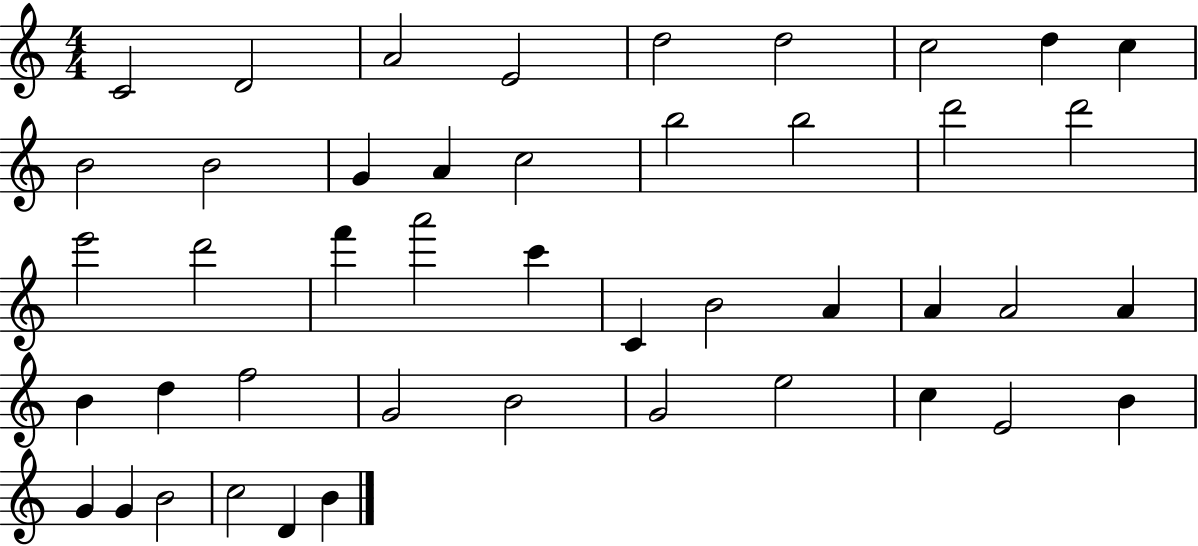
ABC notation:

X:1
T:
M:4/4
L:1/8
K:C
C4 D4 | A4 E4 | d4 d4 | c4 d2 c2 |
B4 B4 | G2 A2 c4 | b4 b4 | d'4 d'4 |
e'4 d'4 | f'2 a'4 c'2 | C2 B4 A2 | A2 A4 A2 |
B2 d2 f4 | G4 B4 | G4 e4 | c2 E4 B2 |
G2 G2 B4 | c4 D2 B2 |]